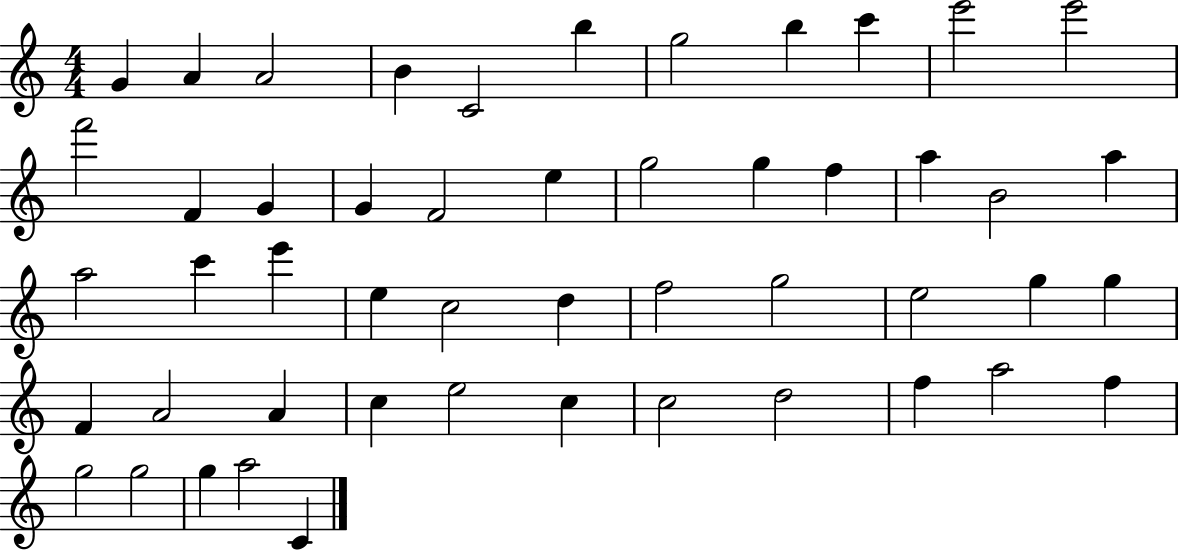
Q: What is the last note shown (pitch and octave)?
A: C4